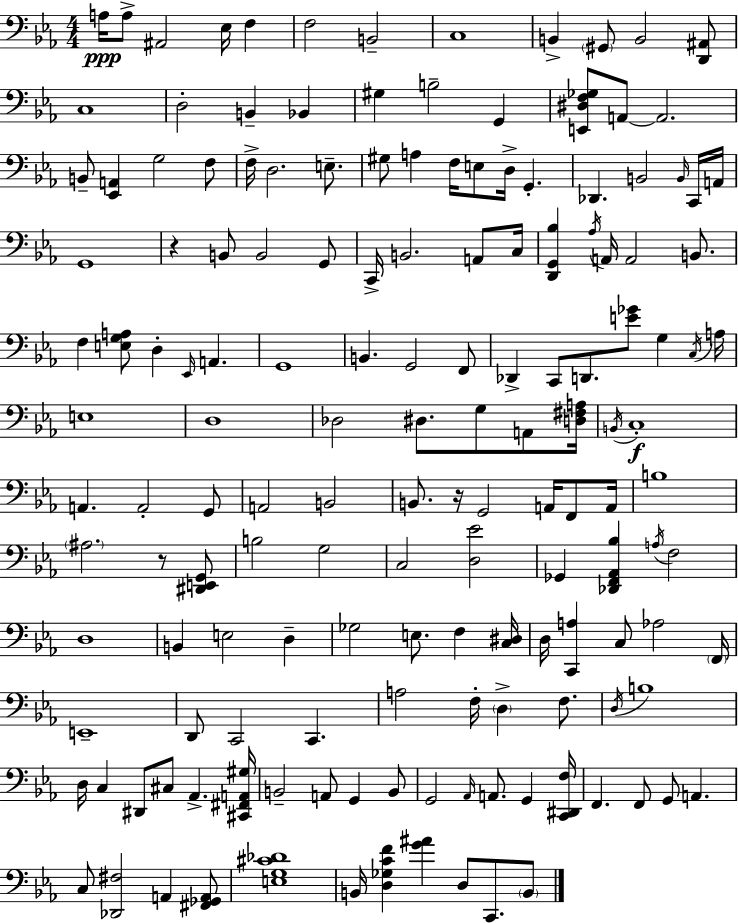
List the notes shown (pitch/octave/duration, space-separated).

A3/s A3/e A#2/h Eb3/s F3/q F3/h B2/h C3/w B2/q G#2/e B2/h [D2,A#2]/e C3/w D3/h B2/q Bb2/q G#3/q B3/h G2/q [E2,D#3,F3,Gb3]/e A2/e A2/h. B2/e [Eb2,A2]/q G3/h F3/e F3/s D3/h. E3/e. G#3/e A3/q F3/s E3/e D3/s G2/q. Db2/q. B2/h {B2/s} C2/s A2/s G2/w R/q B2/e B2/h G2/e C2/s B2/h. A2/e C3/s [D2,G2,Bb3]/q {Ab3/s} A2/s A2/h B2/e. F3/q [E3,G3,A3]/e D3/q {Eb2/s} A2/q. G2/w B2/q. G2/h F2/e Db2/q C2/e D2/e. [E4,Gb4]/e G3/q {C3/s} A3/s E3/w D3/w Db3/h D#3/e. G3/e A2/e [D3,F#3,A3]/s {B2/s} C3/w A2/q. A2/h G2/e A2/h B2/h B2/e. R/s G2/h A2/s F2/e A2/s B3/w A#3/h. R/e [D#2,E2,G2]/e B3/h G3/h C3/h [D3,Eb4]/h Gb2/q [Db2,F2,Ab2,Bb3]/q {A3/s} F3/h D3/w B2/q E3/h D3/q Gb3/h E3/e. F3/q [C3,D#3]/s D3/s [C2,A3]/q C3/e Ab3/h F2/s E2/w D2/e C2/h C2/q. A3/h F3/s D3/q F3/e. {D3/s} B3/w D3/s C3/q D#2/e C#3/e Ab2/q. [C#2,F#2,A2,G#3]/s B2/h A2/e G2/q B2/e G2/h {Ab2/s} A2/e. G2/q [C2,D#2,F3]/s F2/q. F2/e G2/e A2/q. C3/e [Db2,F#3]/h A2/q [F#2,Gb2,A2]/e [E3,G3,C#4,Db4]/w B2/s [D3,Gb3,C4,F4]/q [G4,A#4]/q D3/e C2/e. B2/e